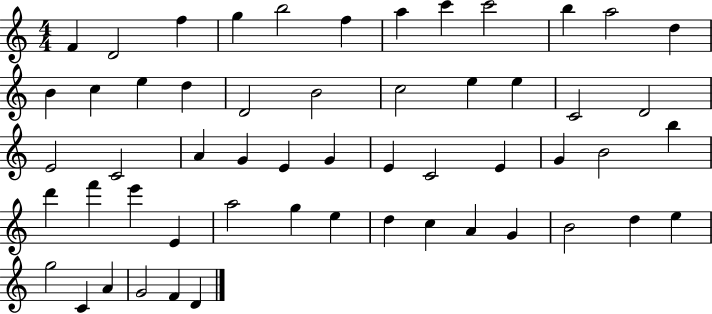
{
  \clef treble
  \numericTimeSignature
  \time 4/4
  \key c \major
  f'4 d'2 f''4 | g''4 b''2 f''4 | a''4 c'''4 c'''2 | b''4 a''2 d''4 | \break b'4 c''4 e''4 d''4 | d'2 b'2 | c''2 e''4 e''4 | c'2 d'2 | \break e'2 c'2 | a'4 g'4 e'4 g'4 | e'4 c'2 e'4 | g'4 b'2 b''4 | \break d'''4 f'''4 e'''4 e'4 | a''2 g''4 e''4 | d''4 c''4 a'4 g'4 | b'2 d''4 e''4 | \break g''2 c'4 a'4 | g'2 f'4 d'4 | \bar "|."
}